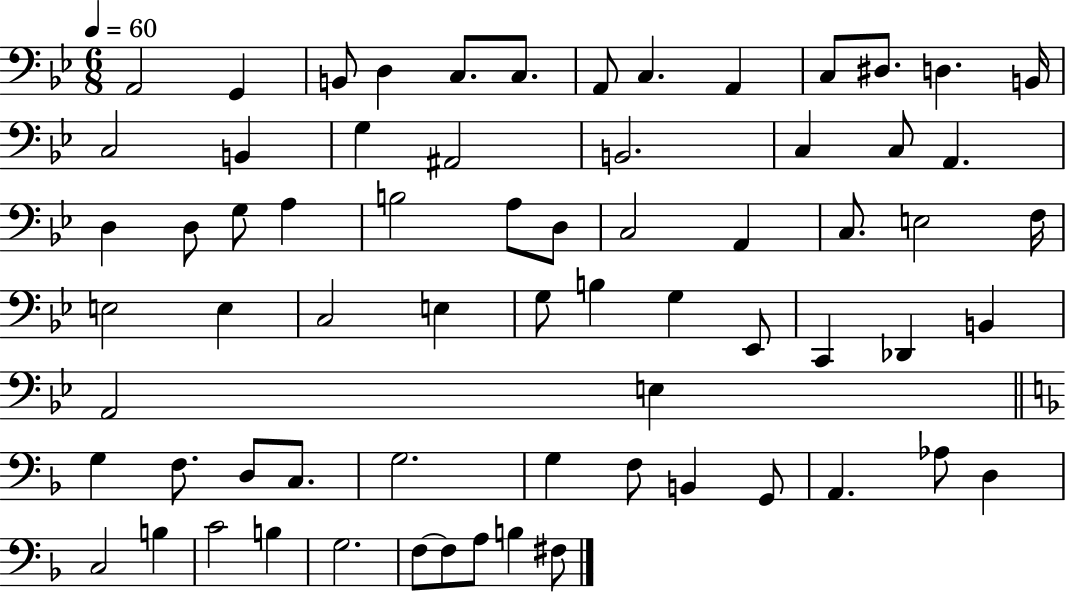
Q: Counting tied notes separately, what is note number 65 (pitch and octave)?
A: F3